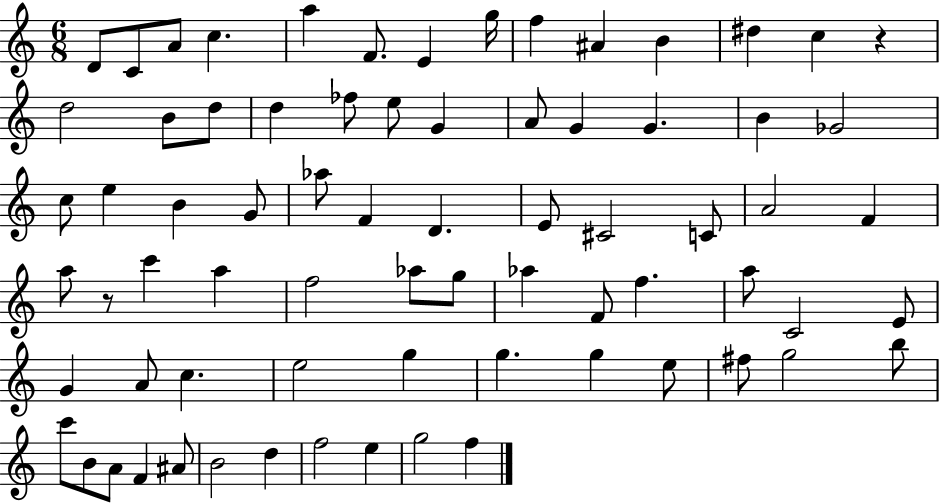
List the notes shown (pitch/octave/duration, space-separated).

D4/e C4/e A4/e C5/q. A5/q F4/e. E4/q G5/s F5/q A#4/q B4/q D#5/q C5/q R/q D5/h B4/e D5/e D5/q Fb5/e E5/e G4/q A4/e G4/q G4/q. B4/q Gb4/h C5/e E5/q B4/q G4/e Ab5/e F4/q D4/q. E4/e C#4/h C4/e A4/h F4/q A5/e R/e C6/q A5/q F5/h Ab5/e G5/e Ab5/q F4/e F5/q. A5/e C4/h E4/e G4/q A4/e C5/q. E5/h G5/q G5/q. G5/q E5/e F#5/e G5/h B5/e C6/e B4/e A4/e F4/q A#4/e B4/h D5/q F5/h E5/q G5/h F5/q